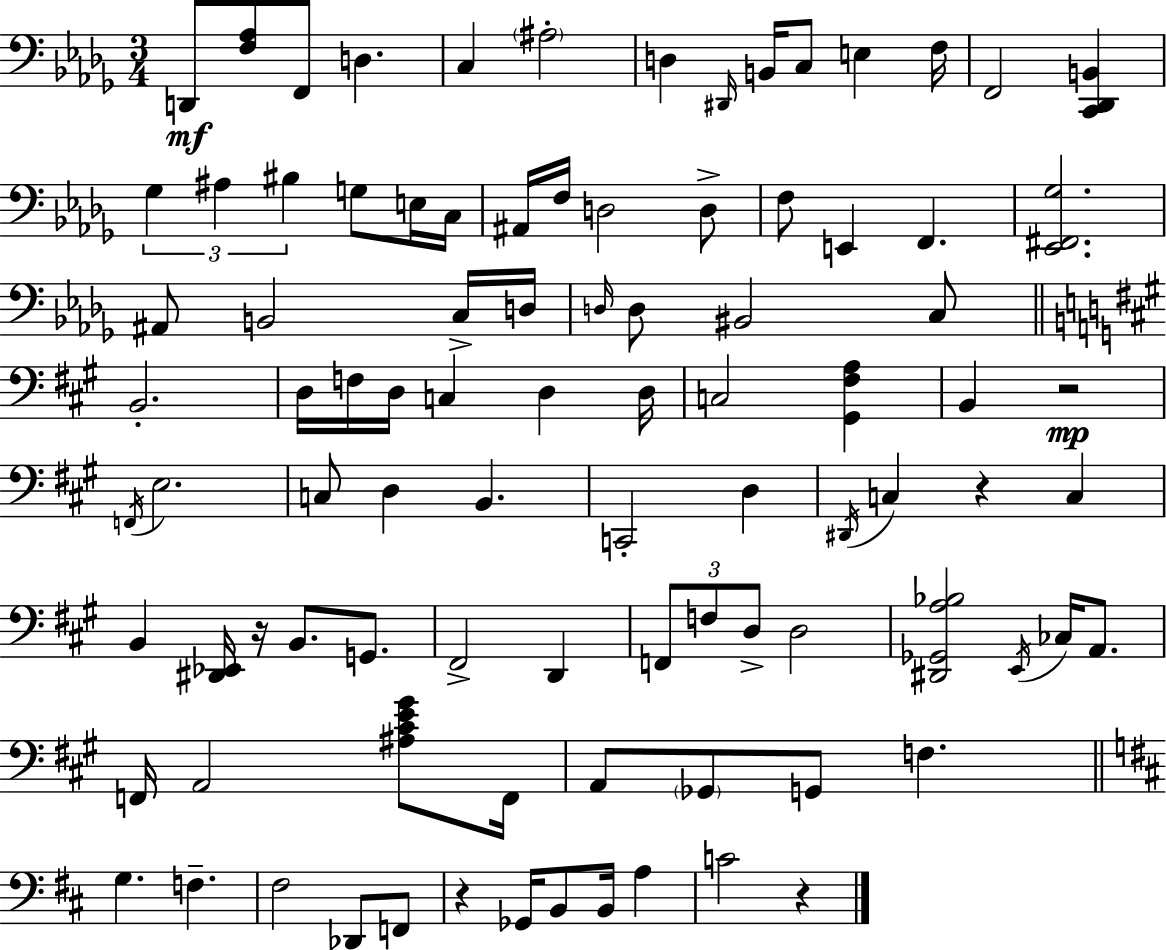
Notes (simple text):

D2/e [F3,Ab3]/e F2/e D3/q. C3/q A#3/h D3/q {D#2/s} B2/s C3/e E3/q F3/s F2/h [C2,Db2,B2]/q 3(Gb3/q A#3/q B#3/q) G3/e E3/s C3/s A#2/s F3/s D3/h D3/e F3/e E2/q F2/q. [Eb2,F#2,Gb3]/h. A#2/e B2/h C3/s D3/s {D3/s} D3/e B#2/h C3/e B2/h. D3/s F3/s D3/s C3/q D3/q D3/s C3/h [G#2,F#3,A3]/q B2/q R/h {F2/s} E3/h. C3/e D3/q B2/q. C2/h D3/q {D#2/s} C3/q R/q C3/q B2/q [D#2,Eb2]/s R/s B2/e. G2/e. F#2/h D2/q 3(F2/e F3/e D3/e) D3/h [D#2,Gb2,A3,Bb3]/h {E2/s} Cb3/s A2/e. F2/s A2/h [A#3,C#4,E4,G#4]/e F2/s A2/e Gb2/e G2/e F3/q. G3/q. F3/q. F#3/h Db2/e F2/e R/q Gb2/s B2/e B2/s A3/q C4/h R/q